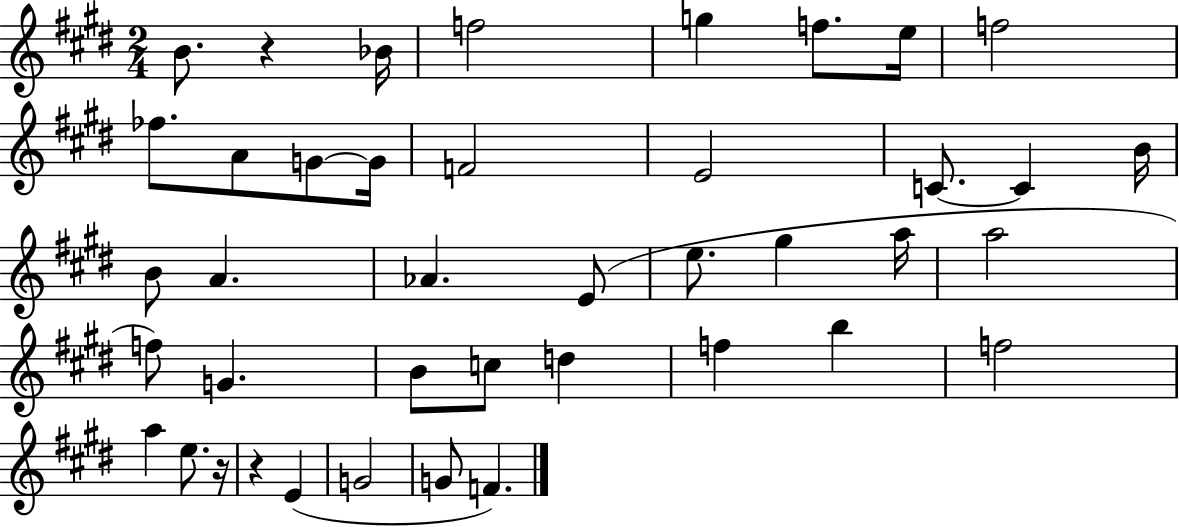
{
  \clef treble
  \numericTimeSignature
  \time 2/4
  \key e \major
  b'8. r4 bes'16 | f''2 | g''4 f''8. e''16 | f''2 | \break fes''8. a'8 g'8~ g'16 | f'2 | e'2 | c'8.~ c'4 b'16 | \break b'8 a'4. | aes'4. e'8( | e''8. gis''4 a''16 | a''2 | \break f''8) g'4. | b'8 c''8 d''4 | f''4 b''4 | f''2 | \break a''4 e''8. r16 | r4 e'4( | g'2 | g'8 f'4.) | \break \bar "|."
}